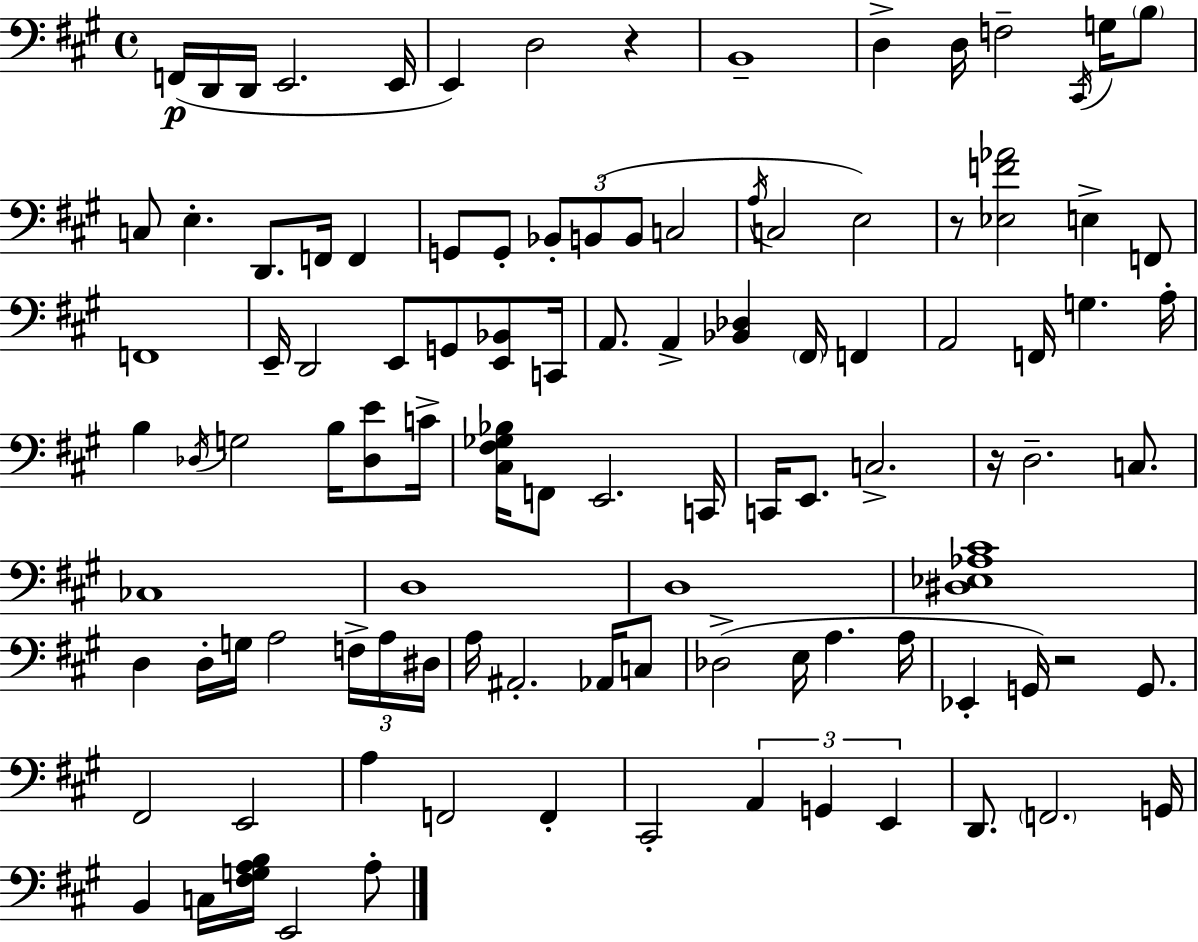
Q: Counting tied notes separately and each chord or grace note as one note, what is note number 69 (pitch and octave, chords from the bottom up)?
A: G3